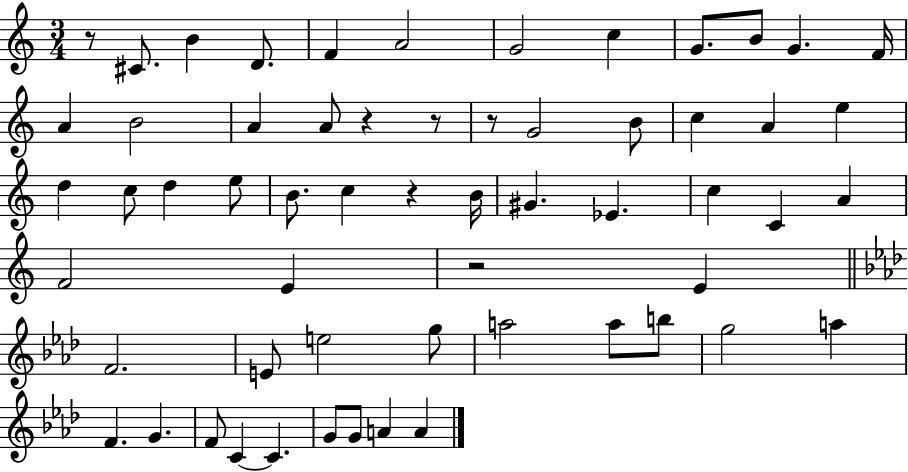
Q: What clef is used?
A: treble